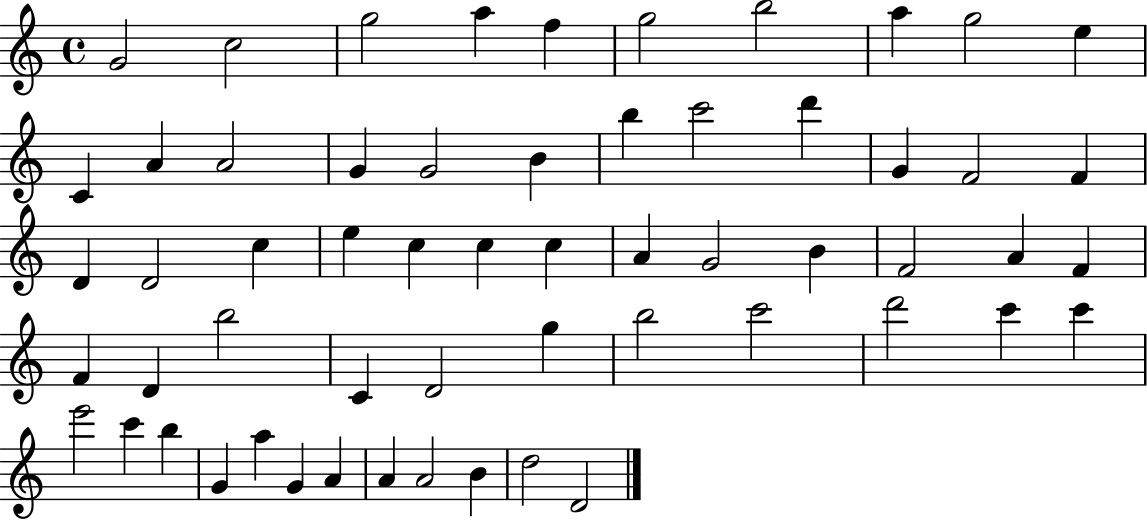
{
  \clef treble
  \time 4/4
  \defaultTimeSignature
  \key c \major
  g'2 c''2 | g''2 a''4 f''4 | g''2 b''2 | a''4 g''2 e''4 | \break c'4 a'4 a'2 | g'4 g'2 b'4 | b''4 c'''2 d'''4 | g'4 f'2 f'4 | \break d'4 d'2 c''4 | e''4 c''4 c''4 c''4 | a'4 g'2 b'4 | f'2 a'4 f'4 | \break f'4 d'4 b''2 | c'4 d'2 g''4 | b''2 c'''2 | d'''2 c'''4 c'''4 | \break e'''2 c'''4 b''4 | g'4 a''4 g'4 a'4 | a'4 a'2 b'4 | d''2 d'2 | \break \bar "|."
}